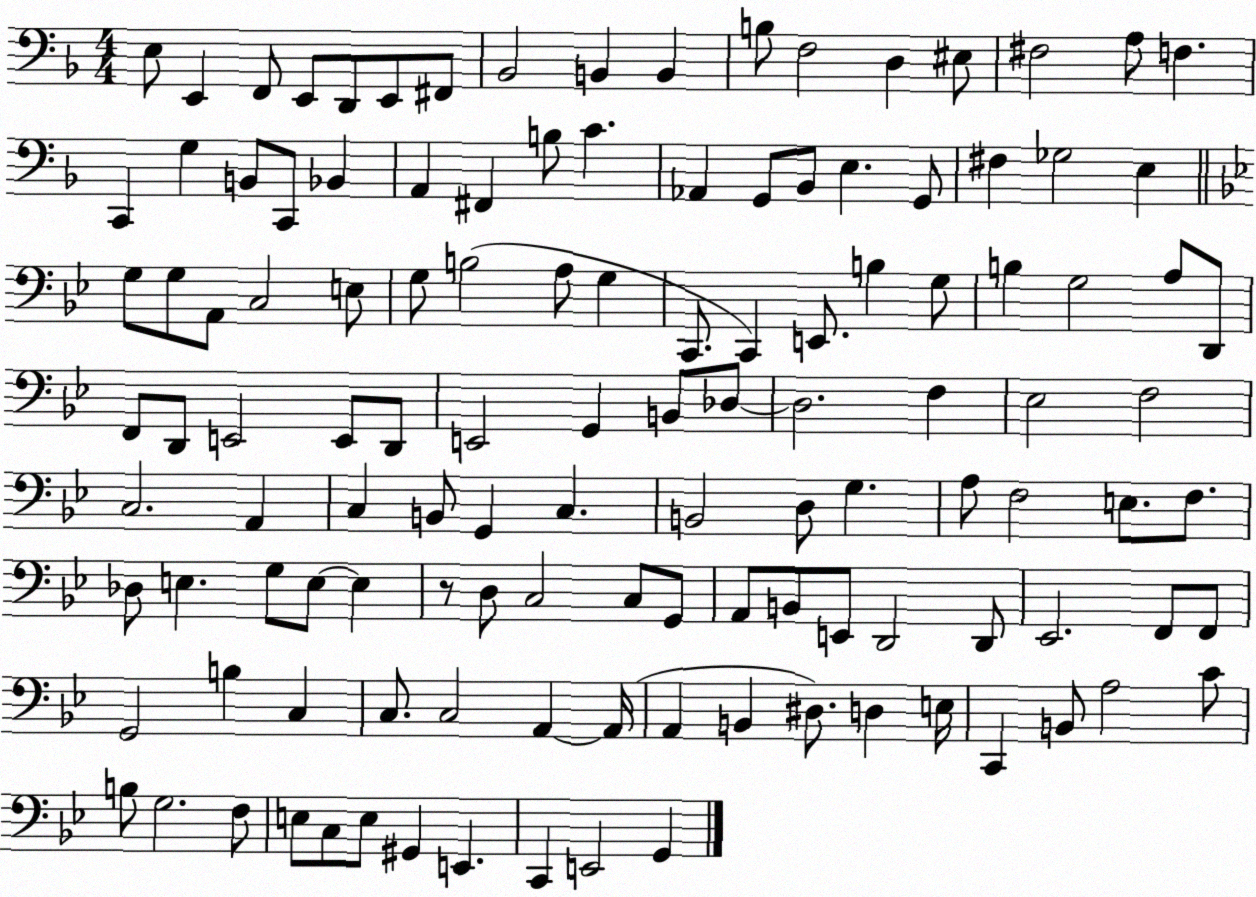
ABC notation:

X:1
T:
M:4/4
L:1/8
K:F clef=bass
E, E,,2 F,, E,, D,, E,, ^F,, | B,,4 =B,,2 =B,,2 | =B, F,4 D,2 ^E, | ^F,4 A, =F,3 |
C,,2 G,2 =B,, C,, _B,,2 | A,,2 ^F,,2 =B, C3 | _A,,2 G,, B,, E,3 G,, | ^F,2 _G,4 E,2 ||
K:Gm clef=bass
G, G, A,, C,4 =E, | G, (=B,4 A, G,2 | C,,3/2 C,,2) =E,,3/2 =B,2 G, | =B,2 G,4 A, D,, |
F,, D,, =E,,4 =E,, D,, | =E,,4 G,,2 =B,, _D,- | _D,6 F,2 | E,4 F,4 |
C,6 A,,2 | C,2 =B,, G,,2 C,3 | =B,,4 D, G,3 | A, F,4 =E,3/2 F,3/2 |
_D, =E,3 G, =E,- =E,2 | z D, C,4 C, G,, | A,, =B,, =E,, D,,4 D,, | E,,6 F,, F,, |
G,,4 =B,2 C,2 | C,3/2 C,4 A,,2- (A,,/2 | A,,2 =B,,2 ^D,3/2) =D,2 =E,/2 | C,,2 =B,, A,4 C |
=B, G,6 F, | =E, C, =E, ^G,,2 =E,,3 | C,,2 =E,,4 G,,2 |]